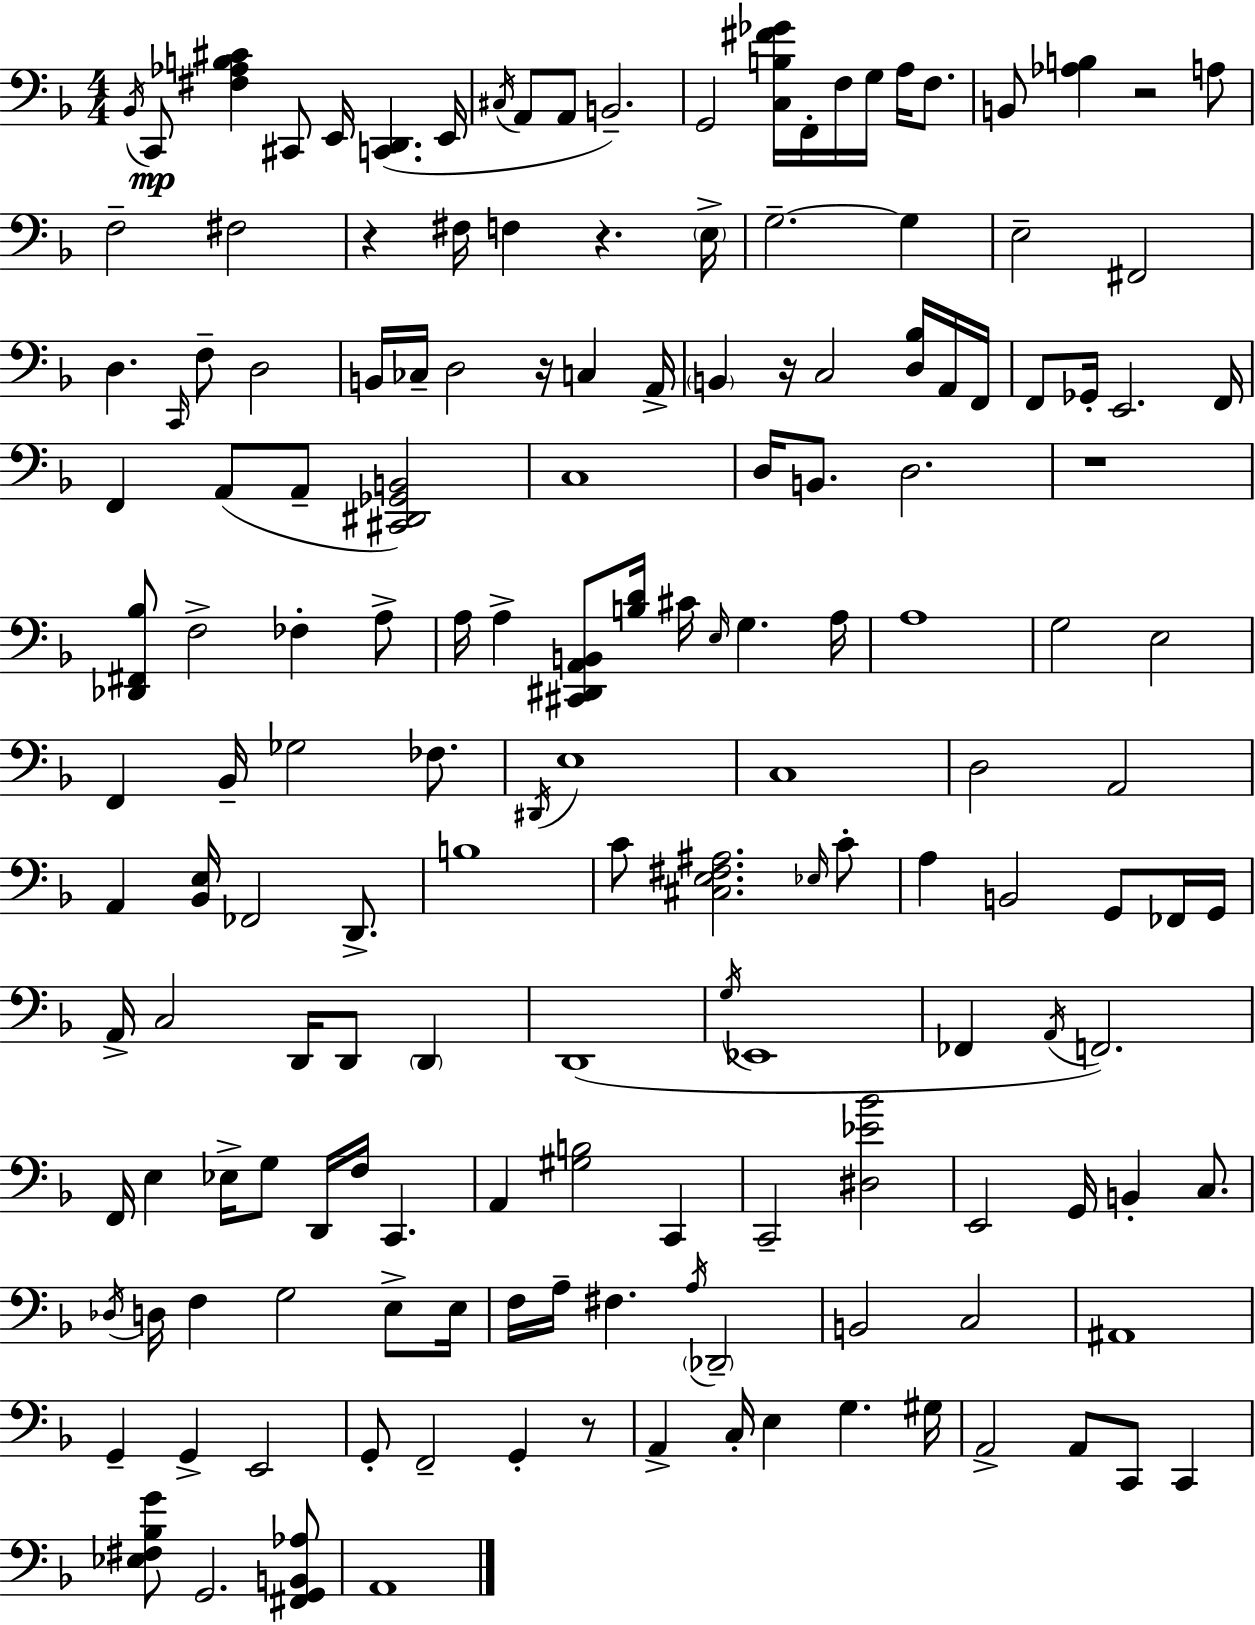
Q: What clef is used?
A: bass